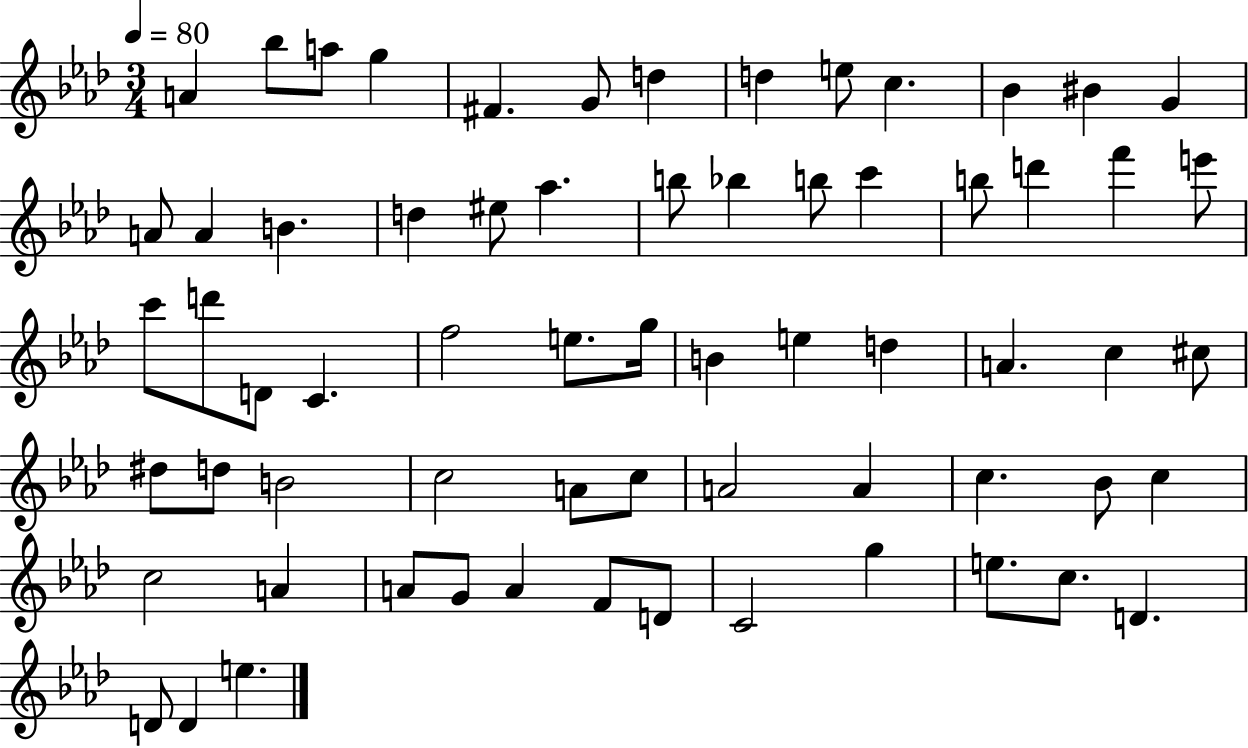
{
  \clef treble
  \numericTimeSignature
  \time 3/4
  \key aes \major
  \tempo 4 = 80
  a'4 bes''8 a''8 g''4 | fis'4. g'8 d''4 | d''4 e''8 c''4. | bes'4 bis'4 g'4 | \break a'8 a'4 b'4. | d''4 eis''8 aes''4. | b''8 bes''4 b''8 c'''4 | b''8 d'''4 f'''4 e'''8 | \break c'''8 d'''8 d'8 c'4. | f''2 e''8. g''16 | b'4 e''4 d''4 | a'4. c''4 cis''8 | \break dis''8 d''8 b'2 | c''2 a'8 c''8 | a'2 a'4 | c''4. bes'8 c''4 | \break c''2 a'4 | a'8 g'8 a'4 f'8 d'8 | c'2 g''4 | e''8. c''8. d'4. | \break d'8 d'4 e''4. | \bar "|."
}